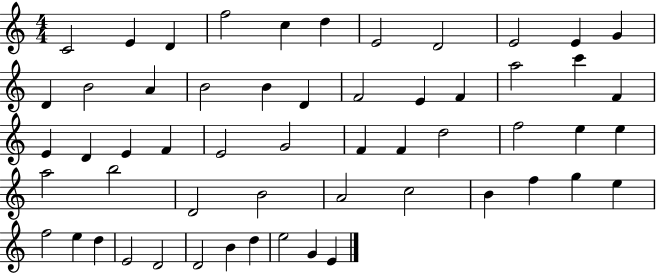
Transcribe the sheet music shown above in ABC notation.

X:1
T:
M:4/4
L:1/8
K:C
C4 E2 D2 | f4 c2 d2 | E4 D4 | E4 E2 G2 |
D2 B4 A2 | B4 B2 D2 | F4 E2 F2 | a4 c'2 F2 |
E2 D2 E2 F2 | E4 G4 | F2 F2 d4 | f4 e2 e2 |
a4 b4 | D4 B4 | A4 c4 | B2 f2 g2 e2 |
f4 e2 d2 | E4 D4 | D4 B2 d2 | e4 G2 E2 |]